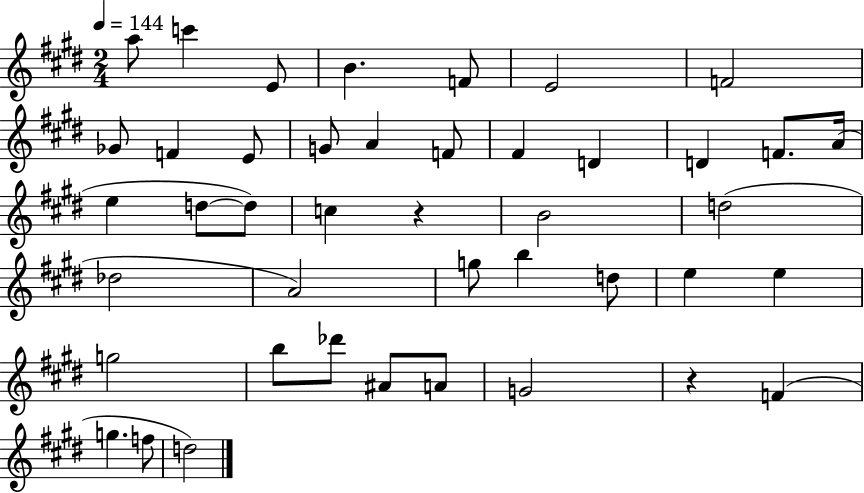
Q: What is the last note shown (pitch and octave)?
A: D5